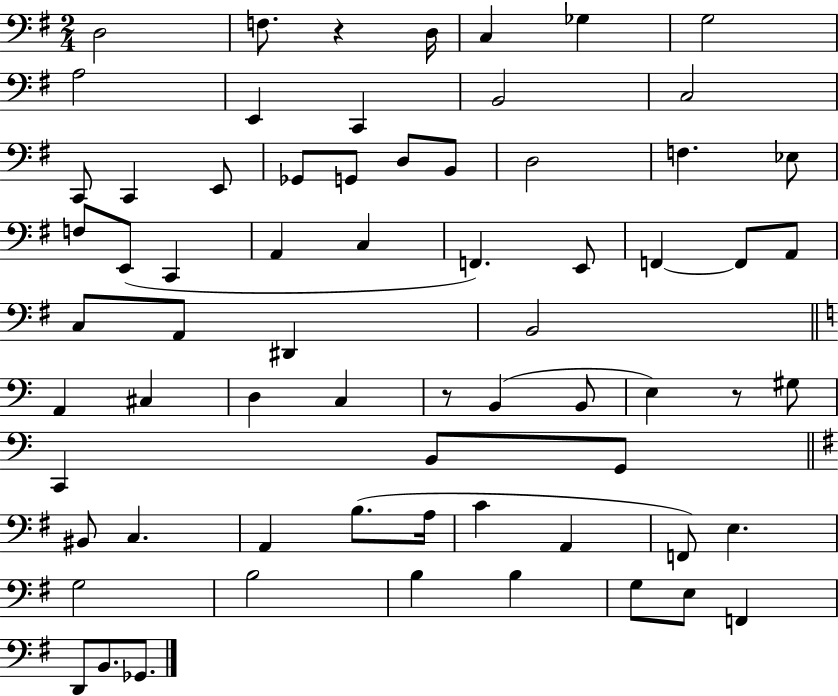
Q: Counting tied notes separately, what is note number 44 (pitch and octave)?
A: C2